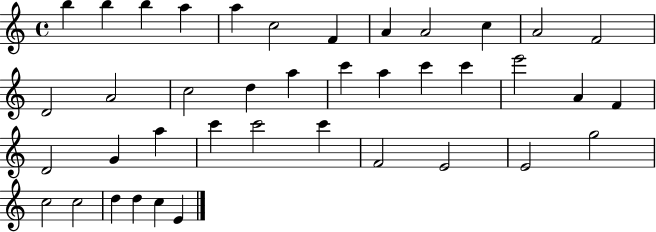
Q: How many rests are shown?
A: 0